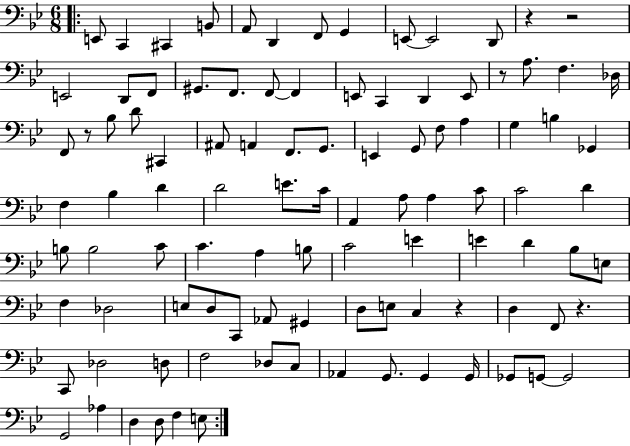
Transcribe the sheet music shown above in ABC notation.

X:1
T:
M:6/8
L:1/8
K:Bb clef=bass
|: =E,, C,,2 ^C,,2 =B,, | A,, D,,2 F,, G,,2 | =E,,- =E,,4 D,, | z2 z4 |
=E,,4 D,, F,, | ^G,,3/2 F,,3/2 F,,- F,,2 | =E,, C,,2 D,,2 =E,, | z A,3/2 F,3 _D,/2 |
F,, z B, D ^C,,2 | ^A,, =A,,2 F,,3/2 G,,3/2 | =E,,2 G,, F, A,2 | G,2 =B,2 _G,,2 |
F,2 B,2 D2 | D4 =E3/2 C/2 | A,,2 A, A,2 C | C4 D2 |
=B, =B,4 C | C3 A,2 =B, | C4 =E2 | =E2 D2 B, =E, |
F,2 _D,4 | =E, D, C,, _A,, ^G,,2 | D, =E, C,2 z2 | D,2 F,, z3 |
C,, _D,4 =D, | F,4 _D, C, | _A,,2 G,,3/2 G,,2 G,,/2 | _G,, =G,,- =G,,4 |
G,,4 _A,2 | D,2 D, F,2 =E, :|